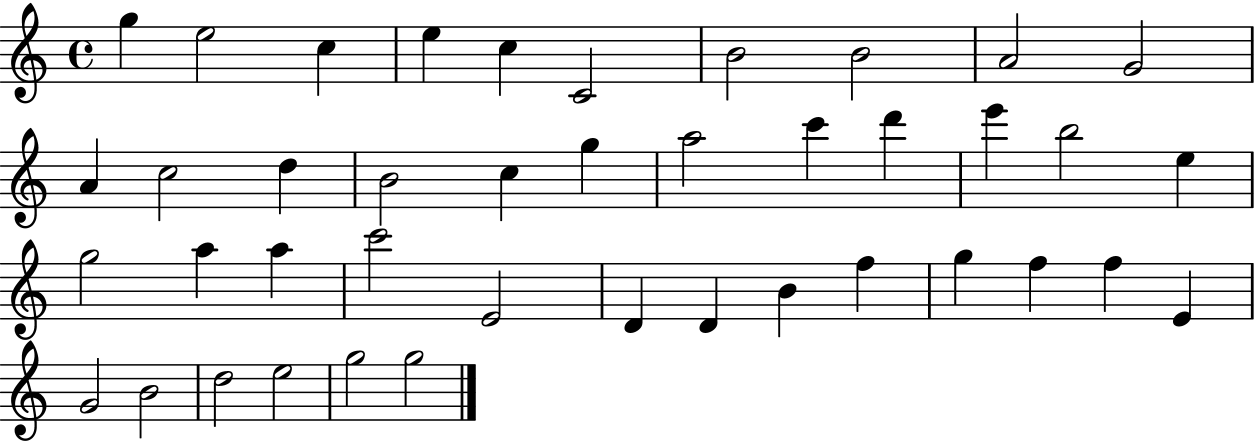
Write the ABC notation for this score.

X:1
T:
M:C
L:1/8
K:C
g2 e4 c2 | e2 c2 C4 | B4 B4 | A4 G4 |
A2 c4 d2 | B4 c2 g2 | a4 c'2 d'2 | e'2 b4 e2 |
g4 a2 a2 | c'4 E4 | D2 D2 B2 f2 | g2 f2 f2 E2 |
G4 B4 | d4 e4 | g4 g4 |]